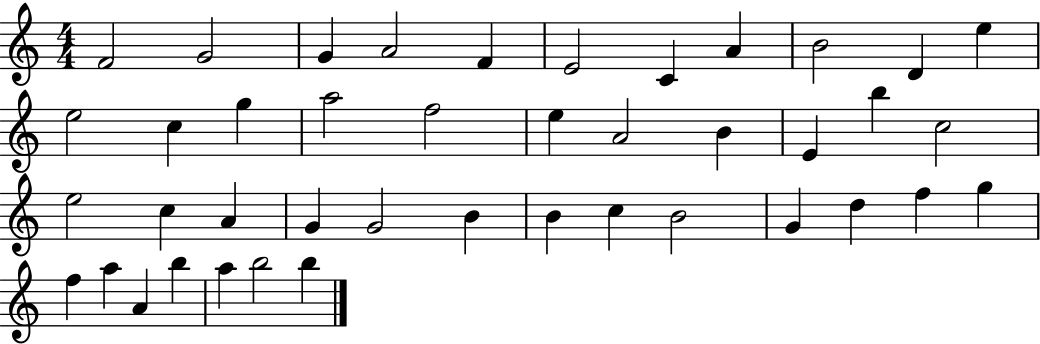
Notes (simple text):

F4/h G4/h G4/q A4/h F4/q E4/h C4/q A4/q B4/h D4/q E5/q E5/h C5/q G5/q A5/h F5/h E5/q A4/h B4/q E4/q B5/q C5/h E5/h C5/q A4/q G4/q G4/h B4/q B4/q C5/q B4/h G4/q D5/q F5/q G5/q F5/q A5/q A4/q B5/q A5/q B5/h B5/q